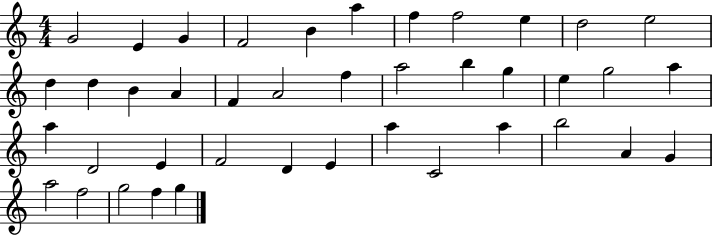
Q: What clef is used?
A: treble